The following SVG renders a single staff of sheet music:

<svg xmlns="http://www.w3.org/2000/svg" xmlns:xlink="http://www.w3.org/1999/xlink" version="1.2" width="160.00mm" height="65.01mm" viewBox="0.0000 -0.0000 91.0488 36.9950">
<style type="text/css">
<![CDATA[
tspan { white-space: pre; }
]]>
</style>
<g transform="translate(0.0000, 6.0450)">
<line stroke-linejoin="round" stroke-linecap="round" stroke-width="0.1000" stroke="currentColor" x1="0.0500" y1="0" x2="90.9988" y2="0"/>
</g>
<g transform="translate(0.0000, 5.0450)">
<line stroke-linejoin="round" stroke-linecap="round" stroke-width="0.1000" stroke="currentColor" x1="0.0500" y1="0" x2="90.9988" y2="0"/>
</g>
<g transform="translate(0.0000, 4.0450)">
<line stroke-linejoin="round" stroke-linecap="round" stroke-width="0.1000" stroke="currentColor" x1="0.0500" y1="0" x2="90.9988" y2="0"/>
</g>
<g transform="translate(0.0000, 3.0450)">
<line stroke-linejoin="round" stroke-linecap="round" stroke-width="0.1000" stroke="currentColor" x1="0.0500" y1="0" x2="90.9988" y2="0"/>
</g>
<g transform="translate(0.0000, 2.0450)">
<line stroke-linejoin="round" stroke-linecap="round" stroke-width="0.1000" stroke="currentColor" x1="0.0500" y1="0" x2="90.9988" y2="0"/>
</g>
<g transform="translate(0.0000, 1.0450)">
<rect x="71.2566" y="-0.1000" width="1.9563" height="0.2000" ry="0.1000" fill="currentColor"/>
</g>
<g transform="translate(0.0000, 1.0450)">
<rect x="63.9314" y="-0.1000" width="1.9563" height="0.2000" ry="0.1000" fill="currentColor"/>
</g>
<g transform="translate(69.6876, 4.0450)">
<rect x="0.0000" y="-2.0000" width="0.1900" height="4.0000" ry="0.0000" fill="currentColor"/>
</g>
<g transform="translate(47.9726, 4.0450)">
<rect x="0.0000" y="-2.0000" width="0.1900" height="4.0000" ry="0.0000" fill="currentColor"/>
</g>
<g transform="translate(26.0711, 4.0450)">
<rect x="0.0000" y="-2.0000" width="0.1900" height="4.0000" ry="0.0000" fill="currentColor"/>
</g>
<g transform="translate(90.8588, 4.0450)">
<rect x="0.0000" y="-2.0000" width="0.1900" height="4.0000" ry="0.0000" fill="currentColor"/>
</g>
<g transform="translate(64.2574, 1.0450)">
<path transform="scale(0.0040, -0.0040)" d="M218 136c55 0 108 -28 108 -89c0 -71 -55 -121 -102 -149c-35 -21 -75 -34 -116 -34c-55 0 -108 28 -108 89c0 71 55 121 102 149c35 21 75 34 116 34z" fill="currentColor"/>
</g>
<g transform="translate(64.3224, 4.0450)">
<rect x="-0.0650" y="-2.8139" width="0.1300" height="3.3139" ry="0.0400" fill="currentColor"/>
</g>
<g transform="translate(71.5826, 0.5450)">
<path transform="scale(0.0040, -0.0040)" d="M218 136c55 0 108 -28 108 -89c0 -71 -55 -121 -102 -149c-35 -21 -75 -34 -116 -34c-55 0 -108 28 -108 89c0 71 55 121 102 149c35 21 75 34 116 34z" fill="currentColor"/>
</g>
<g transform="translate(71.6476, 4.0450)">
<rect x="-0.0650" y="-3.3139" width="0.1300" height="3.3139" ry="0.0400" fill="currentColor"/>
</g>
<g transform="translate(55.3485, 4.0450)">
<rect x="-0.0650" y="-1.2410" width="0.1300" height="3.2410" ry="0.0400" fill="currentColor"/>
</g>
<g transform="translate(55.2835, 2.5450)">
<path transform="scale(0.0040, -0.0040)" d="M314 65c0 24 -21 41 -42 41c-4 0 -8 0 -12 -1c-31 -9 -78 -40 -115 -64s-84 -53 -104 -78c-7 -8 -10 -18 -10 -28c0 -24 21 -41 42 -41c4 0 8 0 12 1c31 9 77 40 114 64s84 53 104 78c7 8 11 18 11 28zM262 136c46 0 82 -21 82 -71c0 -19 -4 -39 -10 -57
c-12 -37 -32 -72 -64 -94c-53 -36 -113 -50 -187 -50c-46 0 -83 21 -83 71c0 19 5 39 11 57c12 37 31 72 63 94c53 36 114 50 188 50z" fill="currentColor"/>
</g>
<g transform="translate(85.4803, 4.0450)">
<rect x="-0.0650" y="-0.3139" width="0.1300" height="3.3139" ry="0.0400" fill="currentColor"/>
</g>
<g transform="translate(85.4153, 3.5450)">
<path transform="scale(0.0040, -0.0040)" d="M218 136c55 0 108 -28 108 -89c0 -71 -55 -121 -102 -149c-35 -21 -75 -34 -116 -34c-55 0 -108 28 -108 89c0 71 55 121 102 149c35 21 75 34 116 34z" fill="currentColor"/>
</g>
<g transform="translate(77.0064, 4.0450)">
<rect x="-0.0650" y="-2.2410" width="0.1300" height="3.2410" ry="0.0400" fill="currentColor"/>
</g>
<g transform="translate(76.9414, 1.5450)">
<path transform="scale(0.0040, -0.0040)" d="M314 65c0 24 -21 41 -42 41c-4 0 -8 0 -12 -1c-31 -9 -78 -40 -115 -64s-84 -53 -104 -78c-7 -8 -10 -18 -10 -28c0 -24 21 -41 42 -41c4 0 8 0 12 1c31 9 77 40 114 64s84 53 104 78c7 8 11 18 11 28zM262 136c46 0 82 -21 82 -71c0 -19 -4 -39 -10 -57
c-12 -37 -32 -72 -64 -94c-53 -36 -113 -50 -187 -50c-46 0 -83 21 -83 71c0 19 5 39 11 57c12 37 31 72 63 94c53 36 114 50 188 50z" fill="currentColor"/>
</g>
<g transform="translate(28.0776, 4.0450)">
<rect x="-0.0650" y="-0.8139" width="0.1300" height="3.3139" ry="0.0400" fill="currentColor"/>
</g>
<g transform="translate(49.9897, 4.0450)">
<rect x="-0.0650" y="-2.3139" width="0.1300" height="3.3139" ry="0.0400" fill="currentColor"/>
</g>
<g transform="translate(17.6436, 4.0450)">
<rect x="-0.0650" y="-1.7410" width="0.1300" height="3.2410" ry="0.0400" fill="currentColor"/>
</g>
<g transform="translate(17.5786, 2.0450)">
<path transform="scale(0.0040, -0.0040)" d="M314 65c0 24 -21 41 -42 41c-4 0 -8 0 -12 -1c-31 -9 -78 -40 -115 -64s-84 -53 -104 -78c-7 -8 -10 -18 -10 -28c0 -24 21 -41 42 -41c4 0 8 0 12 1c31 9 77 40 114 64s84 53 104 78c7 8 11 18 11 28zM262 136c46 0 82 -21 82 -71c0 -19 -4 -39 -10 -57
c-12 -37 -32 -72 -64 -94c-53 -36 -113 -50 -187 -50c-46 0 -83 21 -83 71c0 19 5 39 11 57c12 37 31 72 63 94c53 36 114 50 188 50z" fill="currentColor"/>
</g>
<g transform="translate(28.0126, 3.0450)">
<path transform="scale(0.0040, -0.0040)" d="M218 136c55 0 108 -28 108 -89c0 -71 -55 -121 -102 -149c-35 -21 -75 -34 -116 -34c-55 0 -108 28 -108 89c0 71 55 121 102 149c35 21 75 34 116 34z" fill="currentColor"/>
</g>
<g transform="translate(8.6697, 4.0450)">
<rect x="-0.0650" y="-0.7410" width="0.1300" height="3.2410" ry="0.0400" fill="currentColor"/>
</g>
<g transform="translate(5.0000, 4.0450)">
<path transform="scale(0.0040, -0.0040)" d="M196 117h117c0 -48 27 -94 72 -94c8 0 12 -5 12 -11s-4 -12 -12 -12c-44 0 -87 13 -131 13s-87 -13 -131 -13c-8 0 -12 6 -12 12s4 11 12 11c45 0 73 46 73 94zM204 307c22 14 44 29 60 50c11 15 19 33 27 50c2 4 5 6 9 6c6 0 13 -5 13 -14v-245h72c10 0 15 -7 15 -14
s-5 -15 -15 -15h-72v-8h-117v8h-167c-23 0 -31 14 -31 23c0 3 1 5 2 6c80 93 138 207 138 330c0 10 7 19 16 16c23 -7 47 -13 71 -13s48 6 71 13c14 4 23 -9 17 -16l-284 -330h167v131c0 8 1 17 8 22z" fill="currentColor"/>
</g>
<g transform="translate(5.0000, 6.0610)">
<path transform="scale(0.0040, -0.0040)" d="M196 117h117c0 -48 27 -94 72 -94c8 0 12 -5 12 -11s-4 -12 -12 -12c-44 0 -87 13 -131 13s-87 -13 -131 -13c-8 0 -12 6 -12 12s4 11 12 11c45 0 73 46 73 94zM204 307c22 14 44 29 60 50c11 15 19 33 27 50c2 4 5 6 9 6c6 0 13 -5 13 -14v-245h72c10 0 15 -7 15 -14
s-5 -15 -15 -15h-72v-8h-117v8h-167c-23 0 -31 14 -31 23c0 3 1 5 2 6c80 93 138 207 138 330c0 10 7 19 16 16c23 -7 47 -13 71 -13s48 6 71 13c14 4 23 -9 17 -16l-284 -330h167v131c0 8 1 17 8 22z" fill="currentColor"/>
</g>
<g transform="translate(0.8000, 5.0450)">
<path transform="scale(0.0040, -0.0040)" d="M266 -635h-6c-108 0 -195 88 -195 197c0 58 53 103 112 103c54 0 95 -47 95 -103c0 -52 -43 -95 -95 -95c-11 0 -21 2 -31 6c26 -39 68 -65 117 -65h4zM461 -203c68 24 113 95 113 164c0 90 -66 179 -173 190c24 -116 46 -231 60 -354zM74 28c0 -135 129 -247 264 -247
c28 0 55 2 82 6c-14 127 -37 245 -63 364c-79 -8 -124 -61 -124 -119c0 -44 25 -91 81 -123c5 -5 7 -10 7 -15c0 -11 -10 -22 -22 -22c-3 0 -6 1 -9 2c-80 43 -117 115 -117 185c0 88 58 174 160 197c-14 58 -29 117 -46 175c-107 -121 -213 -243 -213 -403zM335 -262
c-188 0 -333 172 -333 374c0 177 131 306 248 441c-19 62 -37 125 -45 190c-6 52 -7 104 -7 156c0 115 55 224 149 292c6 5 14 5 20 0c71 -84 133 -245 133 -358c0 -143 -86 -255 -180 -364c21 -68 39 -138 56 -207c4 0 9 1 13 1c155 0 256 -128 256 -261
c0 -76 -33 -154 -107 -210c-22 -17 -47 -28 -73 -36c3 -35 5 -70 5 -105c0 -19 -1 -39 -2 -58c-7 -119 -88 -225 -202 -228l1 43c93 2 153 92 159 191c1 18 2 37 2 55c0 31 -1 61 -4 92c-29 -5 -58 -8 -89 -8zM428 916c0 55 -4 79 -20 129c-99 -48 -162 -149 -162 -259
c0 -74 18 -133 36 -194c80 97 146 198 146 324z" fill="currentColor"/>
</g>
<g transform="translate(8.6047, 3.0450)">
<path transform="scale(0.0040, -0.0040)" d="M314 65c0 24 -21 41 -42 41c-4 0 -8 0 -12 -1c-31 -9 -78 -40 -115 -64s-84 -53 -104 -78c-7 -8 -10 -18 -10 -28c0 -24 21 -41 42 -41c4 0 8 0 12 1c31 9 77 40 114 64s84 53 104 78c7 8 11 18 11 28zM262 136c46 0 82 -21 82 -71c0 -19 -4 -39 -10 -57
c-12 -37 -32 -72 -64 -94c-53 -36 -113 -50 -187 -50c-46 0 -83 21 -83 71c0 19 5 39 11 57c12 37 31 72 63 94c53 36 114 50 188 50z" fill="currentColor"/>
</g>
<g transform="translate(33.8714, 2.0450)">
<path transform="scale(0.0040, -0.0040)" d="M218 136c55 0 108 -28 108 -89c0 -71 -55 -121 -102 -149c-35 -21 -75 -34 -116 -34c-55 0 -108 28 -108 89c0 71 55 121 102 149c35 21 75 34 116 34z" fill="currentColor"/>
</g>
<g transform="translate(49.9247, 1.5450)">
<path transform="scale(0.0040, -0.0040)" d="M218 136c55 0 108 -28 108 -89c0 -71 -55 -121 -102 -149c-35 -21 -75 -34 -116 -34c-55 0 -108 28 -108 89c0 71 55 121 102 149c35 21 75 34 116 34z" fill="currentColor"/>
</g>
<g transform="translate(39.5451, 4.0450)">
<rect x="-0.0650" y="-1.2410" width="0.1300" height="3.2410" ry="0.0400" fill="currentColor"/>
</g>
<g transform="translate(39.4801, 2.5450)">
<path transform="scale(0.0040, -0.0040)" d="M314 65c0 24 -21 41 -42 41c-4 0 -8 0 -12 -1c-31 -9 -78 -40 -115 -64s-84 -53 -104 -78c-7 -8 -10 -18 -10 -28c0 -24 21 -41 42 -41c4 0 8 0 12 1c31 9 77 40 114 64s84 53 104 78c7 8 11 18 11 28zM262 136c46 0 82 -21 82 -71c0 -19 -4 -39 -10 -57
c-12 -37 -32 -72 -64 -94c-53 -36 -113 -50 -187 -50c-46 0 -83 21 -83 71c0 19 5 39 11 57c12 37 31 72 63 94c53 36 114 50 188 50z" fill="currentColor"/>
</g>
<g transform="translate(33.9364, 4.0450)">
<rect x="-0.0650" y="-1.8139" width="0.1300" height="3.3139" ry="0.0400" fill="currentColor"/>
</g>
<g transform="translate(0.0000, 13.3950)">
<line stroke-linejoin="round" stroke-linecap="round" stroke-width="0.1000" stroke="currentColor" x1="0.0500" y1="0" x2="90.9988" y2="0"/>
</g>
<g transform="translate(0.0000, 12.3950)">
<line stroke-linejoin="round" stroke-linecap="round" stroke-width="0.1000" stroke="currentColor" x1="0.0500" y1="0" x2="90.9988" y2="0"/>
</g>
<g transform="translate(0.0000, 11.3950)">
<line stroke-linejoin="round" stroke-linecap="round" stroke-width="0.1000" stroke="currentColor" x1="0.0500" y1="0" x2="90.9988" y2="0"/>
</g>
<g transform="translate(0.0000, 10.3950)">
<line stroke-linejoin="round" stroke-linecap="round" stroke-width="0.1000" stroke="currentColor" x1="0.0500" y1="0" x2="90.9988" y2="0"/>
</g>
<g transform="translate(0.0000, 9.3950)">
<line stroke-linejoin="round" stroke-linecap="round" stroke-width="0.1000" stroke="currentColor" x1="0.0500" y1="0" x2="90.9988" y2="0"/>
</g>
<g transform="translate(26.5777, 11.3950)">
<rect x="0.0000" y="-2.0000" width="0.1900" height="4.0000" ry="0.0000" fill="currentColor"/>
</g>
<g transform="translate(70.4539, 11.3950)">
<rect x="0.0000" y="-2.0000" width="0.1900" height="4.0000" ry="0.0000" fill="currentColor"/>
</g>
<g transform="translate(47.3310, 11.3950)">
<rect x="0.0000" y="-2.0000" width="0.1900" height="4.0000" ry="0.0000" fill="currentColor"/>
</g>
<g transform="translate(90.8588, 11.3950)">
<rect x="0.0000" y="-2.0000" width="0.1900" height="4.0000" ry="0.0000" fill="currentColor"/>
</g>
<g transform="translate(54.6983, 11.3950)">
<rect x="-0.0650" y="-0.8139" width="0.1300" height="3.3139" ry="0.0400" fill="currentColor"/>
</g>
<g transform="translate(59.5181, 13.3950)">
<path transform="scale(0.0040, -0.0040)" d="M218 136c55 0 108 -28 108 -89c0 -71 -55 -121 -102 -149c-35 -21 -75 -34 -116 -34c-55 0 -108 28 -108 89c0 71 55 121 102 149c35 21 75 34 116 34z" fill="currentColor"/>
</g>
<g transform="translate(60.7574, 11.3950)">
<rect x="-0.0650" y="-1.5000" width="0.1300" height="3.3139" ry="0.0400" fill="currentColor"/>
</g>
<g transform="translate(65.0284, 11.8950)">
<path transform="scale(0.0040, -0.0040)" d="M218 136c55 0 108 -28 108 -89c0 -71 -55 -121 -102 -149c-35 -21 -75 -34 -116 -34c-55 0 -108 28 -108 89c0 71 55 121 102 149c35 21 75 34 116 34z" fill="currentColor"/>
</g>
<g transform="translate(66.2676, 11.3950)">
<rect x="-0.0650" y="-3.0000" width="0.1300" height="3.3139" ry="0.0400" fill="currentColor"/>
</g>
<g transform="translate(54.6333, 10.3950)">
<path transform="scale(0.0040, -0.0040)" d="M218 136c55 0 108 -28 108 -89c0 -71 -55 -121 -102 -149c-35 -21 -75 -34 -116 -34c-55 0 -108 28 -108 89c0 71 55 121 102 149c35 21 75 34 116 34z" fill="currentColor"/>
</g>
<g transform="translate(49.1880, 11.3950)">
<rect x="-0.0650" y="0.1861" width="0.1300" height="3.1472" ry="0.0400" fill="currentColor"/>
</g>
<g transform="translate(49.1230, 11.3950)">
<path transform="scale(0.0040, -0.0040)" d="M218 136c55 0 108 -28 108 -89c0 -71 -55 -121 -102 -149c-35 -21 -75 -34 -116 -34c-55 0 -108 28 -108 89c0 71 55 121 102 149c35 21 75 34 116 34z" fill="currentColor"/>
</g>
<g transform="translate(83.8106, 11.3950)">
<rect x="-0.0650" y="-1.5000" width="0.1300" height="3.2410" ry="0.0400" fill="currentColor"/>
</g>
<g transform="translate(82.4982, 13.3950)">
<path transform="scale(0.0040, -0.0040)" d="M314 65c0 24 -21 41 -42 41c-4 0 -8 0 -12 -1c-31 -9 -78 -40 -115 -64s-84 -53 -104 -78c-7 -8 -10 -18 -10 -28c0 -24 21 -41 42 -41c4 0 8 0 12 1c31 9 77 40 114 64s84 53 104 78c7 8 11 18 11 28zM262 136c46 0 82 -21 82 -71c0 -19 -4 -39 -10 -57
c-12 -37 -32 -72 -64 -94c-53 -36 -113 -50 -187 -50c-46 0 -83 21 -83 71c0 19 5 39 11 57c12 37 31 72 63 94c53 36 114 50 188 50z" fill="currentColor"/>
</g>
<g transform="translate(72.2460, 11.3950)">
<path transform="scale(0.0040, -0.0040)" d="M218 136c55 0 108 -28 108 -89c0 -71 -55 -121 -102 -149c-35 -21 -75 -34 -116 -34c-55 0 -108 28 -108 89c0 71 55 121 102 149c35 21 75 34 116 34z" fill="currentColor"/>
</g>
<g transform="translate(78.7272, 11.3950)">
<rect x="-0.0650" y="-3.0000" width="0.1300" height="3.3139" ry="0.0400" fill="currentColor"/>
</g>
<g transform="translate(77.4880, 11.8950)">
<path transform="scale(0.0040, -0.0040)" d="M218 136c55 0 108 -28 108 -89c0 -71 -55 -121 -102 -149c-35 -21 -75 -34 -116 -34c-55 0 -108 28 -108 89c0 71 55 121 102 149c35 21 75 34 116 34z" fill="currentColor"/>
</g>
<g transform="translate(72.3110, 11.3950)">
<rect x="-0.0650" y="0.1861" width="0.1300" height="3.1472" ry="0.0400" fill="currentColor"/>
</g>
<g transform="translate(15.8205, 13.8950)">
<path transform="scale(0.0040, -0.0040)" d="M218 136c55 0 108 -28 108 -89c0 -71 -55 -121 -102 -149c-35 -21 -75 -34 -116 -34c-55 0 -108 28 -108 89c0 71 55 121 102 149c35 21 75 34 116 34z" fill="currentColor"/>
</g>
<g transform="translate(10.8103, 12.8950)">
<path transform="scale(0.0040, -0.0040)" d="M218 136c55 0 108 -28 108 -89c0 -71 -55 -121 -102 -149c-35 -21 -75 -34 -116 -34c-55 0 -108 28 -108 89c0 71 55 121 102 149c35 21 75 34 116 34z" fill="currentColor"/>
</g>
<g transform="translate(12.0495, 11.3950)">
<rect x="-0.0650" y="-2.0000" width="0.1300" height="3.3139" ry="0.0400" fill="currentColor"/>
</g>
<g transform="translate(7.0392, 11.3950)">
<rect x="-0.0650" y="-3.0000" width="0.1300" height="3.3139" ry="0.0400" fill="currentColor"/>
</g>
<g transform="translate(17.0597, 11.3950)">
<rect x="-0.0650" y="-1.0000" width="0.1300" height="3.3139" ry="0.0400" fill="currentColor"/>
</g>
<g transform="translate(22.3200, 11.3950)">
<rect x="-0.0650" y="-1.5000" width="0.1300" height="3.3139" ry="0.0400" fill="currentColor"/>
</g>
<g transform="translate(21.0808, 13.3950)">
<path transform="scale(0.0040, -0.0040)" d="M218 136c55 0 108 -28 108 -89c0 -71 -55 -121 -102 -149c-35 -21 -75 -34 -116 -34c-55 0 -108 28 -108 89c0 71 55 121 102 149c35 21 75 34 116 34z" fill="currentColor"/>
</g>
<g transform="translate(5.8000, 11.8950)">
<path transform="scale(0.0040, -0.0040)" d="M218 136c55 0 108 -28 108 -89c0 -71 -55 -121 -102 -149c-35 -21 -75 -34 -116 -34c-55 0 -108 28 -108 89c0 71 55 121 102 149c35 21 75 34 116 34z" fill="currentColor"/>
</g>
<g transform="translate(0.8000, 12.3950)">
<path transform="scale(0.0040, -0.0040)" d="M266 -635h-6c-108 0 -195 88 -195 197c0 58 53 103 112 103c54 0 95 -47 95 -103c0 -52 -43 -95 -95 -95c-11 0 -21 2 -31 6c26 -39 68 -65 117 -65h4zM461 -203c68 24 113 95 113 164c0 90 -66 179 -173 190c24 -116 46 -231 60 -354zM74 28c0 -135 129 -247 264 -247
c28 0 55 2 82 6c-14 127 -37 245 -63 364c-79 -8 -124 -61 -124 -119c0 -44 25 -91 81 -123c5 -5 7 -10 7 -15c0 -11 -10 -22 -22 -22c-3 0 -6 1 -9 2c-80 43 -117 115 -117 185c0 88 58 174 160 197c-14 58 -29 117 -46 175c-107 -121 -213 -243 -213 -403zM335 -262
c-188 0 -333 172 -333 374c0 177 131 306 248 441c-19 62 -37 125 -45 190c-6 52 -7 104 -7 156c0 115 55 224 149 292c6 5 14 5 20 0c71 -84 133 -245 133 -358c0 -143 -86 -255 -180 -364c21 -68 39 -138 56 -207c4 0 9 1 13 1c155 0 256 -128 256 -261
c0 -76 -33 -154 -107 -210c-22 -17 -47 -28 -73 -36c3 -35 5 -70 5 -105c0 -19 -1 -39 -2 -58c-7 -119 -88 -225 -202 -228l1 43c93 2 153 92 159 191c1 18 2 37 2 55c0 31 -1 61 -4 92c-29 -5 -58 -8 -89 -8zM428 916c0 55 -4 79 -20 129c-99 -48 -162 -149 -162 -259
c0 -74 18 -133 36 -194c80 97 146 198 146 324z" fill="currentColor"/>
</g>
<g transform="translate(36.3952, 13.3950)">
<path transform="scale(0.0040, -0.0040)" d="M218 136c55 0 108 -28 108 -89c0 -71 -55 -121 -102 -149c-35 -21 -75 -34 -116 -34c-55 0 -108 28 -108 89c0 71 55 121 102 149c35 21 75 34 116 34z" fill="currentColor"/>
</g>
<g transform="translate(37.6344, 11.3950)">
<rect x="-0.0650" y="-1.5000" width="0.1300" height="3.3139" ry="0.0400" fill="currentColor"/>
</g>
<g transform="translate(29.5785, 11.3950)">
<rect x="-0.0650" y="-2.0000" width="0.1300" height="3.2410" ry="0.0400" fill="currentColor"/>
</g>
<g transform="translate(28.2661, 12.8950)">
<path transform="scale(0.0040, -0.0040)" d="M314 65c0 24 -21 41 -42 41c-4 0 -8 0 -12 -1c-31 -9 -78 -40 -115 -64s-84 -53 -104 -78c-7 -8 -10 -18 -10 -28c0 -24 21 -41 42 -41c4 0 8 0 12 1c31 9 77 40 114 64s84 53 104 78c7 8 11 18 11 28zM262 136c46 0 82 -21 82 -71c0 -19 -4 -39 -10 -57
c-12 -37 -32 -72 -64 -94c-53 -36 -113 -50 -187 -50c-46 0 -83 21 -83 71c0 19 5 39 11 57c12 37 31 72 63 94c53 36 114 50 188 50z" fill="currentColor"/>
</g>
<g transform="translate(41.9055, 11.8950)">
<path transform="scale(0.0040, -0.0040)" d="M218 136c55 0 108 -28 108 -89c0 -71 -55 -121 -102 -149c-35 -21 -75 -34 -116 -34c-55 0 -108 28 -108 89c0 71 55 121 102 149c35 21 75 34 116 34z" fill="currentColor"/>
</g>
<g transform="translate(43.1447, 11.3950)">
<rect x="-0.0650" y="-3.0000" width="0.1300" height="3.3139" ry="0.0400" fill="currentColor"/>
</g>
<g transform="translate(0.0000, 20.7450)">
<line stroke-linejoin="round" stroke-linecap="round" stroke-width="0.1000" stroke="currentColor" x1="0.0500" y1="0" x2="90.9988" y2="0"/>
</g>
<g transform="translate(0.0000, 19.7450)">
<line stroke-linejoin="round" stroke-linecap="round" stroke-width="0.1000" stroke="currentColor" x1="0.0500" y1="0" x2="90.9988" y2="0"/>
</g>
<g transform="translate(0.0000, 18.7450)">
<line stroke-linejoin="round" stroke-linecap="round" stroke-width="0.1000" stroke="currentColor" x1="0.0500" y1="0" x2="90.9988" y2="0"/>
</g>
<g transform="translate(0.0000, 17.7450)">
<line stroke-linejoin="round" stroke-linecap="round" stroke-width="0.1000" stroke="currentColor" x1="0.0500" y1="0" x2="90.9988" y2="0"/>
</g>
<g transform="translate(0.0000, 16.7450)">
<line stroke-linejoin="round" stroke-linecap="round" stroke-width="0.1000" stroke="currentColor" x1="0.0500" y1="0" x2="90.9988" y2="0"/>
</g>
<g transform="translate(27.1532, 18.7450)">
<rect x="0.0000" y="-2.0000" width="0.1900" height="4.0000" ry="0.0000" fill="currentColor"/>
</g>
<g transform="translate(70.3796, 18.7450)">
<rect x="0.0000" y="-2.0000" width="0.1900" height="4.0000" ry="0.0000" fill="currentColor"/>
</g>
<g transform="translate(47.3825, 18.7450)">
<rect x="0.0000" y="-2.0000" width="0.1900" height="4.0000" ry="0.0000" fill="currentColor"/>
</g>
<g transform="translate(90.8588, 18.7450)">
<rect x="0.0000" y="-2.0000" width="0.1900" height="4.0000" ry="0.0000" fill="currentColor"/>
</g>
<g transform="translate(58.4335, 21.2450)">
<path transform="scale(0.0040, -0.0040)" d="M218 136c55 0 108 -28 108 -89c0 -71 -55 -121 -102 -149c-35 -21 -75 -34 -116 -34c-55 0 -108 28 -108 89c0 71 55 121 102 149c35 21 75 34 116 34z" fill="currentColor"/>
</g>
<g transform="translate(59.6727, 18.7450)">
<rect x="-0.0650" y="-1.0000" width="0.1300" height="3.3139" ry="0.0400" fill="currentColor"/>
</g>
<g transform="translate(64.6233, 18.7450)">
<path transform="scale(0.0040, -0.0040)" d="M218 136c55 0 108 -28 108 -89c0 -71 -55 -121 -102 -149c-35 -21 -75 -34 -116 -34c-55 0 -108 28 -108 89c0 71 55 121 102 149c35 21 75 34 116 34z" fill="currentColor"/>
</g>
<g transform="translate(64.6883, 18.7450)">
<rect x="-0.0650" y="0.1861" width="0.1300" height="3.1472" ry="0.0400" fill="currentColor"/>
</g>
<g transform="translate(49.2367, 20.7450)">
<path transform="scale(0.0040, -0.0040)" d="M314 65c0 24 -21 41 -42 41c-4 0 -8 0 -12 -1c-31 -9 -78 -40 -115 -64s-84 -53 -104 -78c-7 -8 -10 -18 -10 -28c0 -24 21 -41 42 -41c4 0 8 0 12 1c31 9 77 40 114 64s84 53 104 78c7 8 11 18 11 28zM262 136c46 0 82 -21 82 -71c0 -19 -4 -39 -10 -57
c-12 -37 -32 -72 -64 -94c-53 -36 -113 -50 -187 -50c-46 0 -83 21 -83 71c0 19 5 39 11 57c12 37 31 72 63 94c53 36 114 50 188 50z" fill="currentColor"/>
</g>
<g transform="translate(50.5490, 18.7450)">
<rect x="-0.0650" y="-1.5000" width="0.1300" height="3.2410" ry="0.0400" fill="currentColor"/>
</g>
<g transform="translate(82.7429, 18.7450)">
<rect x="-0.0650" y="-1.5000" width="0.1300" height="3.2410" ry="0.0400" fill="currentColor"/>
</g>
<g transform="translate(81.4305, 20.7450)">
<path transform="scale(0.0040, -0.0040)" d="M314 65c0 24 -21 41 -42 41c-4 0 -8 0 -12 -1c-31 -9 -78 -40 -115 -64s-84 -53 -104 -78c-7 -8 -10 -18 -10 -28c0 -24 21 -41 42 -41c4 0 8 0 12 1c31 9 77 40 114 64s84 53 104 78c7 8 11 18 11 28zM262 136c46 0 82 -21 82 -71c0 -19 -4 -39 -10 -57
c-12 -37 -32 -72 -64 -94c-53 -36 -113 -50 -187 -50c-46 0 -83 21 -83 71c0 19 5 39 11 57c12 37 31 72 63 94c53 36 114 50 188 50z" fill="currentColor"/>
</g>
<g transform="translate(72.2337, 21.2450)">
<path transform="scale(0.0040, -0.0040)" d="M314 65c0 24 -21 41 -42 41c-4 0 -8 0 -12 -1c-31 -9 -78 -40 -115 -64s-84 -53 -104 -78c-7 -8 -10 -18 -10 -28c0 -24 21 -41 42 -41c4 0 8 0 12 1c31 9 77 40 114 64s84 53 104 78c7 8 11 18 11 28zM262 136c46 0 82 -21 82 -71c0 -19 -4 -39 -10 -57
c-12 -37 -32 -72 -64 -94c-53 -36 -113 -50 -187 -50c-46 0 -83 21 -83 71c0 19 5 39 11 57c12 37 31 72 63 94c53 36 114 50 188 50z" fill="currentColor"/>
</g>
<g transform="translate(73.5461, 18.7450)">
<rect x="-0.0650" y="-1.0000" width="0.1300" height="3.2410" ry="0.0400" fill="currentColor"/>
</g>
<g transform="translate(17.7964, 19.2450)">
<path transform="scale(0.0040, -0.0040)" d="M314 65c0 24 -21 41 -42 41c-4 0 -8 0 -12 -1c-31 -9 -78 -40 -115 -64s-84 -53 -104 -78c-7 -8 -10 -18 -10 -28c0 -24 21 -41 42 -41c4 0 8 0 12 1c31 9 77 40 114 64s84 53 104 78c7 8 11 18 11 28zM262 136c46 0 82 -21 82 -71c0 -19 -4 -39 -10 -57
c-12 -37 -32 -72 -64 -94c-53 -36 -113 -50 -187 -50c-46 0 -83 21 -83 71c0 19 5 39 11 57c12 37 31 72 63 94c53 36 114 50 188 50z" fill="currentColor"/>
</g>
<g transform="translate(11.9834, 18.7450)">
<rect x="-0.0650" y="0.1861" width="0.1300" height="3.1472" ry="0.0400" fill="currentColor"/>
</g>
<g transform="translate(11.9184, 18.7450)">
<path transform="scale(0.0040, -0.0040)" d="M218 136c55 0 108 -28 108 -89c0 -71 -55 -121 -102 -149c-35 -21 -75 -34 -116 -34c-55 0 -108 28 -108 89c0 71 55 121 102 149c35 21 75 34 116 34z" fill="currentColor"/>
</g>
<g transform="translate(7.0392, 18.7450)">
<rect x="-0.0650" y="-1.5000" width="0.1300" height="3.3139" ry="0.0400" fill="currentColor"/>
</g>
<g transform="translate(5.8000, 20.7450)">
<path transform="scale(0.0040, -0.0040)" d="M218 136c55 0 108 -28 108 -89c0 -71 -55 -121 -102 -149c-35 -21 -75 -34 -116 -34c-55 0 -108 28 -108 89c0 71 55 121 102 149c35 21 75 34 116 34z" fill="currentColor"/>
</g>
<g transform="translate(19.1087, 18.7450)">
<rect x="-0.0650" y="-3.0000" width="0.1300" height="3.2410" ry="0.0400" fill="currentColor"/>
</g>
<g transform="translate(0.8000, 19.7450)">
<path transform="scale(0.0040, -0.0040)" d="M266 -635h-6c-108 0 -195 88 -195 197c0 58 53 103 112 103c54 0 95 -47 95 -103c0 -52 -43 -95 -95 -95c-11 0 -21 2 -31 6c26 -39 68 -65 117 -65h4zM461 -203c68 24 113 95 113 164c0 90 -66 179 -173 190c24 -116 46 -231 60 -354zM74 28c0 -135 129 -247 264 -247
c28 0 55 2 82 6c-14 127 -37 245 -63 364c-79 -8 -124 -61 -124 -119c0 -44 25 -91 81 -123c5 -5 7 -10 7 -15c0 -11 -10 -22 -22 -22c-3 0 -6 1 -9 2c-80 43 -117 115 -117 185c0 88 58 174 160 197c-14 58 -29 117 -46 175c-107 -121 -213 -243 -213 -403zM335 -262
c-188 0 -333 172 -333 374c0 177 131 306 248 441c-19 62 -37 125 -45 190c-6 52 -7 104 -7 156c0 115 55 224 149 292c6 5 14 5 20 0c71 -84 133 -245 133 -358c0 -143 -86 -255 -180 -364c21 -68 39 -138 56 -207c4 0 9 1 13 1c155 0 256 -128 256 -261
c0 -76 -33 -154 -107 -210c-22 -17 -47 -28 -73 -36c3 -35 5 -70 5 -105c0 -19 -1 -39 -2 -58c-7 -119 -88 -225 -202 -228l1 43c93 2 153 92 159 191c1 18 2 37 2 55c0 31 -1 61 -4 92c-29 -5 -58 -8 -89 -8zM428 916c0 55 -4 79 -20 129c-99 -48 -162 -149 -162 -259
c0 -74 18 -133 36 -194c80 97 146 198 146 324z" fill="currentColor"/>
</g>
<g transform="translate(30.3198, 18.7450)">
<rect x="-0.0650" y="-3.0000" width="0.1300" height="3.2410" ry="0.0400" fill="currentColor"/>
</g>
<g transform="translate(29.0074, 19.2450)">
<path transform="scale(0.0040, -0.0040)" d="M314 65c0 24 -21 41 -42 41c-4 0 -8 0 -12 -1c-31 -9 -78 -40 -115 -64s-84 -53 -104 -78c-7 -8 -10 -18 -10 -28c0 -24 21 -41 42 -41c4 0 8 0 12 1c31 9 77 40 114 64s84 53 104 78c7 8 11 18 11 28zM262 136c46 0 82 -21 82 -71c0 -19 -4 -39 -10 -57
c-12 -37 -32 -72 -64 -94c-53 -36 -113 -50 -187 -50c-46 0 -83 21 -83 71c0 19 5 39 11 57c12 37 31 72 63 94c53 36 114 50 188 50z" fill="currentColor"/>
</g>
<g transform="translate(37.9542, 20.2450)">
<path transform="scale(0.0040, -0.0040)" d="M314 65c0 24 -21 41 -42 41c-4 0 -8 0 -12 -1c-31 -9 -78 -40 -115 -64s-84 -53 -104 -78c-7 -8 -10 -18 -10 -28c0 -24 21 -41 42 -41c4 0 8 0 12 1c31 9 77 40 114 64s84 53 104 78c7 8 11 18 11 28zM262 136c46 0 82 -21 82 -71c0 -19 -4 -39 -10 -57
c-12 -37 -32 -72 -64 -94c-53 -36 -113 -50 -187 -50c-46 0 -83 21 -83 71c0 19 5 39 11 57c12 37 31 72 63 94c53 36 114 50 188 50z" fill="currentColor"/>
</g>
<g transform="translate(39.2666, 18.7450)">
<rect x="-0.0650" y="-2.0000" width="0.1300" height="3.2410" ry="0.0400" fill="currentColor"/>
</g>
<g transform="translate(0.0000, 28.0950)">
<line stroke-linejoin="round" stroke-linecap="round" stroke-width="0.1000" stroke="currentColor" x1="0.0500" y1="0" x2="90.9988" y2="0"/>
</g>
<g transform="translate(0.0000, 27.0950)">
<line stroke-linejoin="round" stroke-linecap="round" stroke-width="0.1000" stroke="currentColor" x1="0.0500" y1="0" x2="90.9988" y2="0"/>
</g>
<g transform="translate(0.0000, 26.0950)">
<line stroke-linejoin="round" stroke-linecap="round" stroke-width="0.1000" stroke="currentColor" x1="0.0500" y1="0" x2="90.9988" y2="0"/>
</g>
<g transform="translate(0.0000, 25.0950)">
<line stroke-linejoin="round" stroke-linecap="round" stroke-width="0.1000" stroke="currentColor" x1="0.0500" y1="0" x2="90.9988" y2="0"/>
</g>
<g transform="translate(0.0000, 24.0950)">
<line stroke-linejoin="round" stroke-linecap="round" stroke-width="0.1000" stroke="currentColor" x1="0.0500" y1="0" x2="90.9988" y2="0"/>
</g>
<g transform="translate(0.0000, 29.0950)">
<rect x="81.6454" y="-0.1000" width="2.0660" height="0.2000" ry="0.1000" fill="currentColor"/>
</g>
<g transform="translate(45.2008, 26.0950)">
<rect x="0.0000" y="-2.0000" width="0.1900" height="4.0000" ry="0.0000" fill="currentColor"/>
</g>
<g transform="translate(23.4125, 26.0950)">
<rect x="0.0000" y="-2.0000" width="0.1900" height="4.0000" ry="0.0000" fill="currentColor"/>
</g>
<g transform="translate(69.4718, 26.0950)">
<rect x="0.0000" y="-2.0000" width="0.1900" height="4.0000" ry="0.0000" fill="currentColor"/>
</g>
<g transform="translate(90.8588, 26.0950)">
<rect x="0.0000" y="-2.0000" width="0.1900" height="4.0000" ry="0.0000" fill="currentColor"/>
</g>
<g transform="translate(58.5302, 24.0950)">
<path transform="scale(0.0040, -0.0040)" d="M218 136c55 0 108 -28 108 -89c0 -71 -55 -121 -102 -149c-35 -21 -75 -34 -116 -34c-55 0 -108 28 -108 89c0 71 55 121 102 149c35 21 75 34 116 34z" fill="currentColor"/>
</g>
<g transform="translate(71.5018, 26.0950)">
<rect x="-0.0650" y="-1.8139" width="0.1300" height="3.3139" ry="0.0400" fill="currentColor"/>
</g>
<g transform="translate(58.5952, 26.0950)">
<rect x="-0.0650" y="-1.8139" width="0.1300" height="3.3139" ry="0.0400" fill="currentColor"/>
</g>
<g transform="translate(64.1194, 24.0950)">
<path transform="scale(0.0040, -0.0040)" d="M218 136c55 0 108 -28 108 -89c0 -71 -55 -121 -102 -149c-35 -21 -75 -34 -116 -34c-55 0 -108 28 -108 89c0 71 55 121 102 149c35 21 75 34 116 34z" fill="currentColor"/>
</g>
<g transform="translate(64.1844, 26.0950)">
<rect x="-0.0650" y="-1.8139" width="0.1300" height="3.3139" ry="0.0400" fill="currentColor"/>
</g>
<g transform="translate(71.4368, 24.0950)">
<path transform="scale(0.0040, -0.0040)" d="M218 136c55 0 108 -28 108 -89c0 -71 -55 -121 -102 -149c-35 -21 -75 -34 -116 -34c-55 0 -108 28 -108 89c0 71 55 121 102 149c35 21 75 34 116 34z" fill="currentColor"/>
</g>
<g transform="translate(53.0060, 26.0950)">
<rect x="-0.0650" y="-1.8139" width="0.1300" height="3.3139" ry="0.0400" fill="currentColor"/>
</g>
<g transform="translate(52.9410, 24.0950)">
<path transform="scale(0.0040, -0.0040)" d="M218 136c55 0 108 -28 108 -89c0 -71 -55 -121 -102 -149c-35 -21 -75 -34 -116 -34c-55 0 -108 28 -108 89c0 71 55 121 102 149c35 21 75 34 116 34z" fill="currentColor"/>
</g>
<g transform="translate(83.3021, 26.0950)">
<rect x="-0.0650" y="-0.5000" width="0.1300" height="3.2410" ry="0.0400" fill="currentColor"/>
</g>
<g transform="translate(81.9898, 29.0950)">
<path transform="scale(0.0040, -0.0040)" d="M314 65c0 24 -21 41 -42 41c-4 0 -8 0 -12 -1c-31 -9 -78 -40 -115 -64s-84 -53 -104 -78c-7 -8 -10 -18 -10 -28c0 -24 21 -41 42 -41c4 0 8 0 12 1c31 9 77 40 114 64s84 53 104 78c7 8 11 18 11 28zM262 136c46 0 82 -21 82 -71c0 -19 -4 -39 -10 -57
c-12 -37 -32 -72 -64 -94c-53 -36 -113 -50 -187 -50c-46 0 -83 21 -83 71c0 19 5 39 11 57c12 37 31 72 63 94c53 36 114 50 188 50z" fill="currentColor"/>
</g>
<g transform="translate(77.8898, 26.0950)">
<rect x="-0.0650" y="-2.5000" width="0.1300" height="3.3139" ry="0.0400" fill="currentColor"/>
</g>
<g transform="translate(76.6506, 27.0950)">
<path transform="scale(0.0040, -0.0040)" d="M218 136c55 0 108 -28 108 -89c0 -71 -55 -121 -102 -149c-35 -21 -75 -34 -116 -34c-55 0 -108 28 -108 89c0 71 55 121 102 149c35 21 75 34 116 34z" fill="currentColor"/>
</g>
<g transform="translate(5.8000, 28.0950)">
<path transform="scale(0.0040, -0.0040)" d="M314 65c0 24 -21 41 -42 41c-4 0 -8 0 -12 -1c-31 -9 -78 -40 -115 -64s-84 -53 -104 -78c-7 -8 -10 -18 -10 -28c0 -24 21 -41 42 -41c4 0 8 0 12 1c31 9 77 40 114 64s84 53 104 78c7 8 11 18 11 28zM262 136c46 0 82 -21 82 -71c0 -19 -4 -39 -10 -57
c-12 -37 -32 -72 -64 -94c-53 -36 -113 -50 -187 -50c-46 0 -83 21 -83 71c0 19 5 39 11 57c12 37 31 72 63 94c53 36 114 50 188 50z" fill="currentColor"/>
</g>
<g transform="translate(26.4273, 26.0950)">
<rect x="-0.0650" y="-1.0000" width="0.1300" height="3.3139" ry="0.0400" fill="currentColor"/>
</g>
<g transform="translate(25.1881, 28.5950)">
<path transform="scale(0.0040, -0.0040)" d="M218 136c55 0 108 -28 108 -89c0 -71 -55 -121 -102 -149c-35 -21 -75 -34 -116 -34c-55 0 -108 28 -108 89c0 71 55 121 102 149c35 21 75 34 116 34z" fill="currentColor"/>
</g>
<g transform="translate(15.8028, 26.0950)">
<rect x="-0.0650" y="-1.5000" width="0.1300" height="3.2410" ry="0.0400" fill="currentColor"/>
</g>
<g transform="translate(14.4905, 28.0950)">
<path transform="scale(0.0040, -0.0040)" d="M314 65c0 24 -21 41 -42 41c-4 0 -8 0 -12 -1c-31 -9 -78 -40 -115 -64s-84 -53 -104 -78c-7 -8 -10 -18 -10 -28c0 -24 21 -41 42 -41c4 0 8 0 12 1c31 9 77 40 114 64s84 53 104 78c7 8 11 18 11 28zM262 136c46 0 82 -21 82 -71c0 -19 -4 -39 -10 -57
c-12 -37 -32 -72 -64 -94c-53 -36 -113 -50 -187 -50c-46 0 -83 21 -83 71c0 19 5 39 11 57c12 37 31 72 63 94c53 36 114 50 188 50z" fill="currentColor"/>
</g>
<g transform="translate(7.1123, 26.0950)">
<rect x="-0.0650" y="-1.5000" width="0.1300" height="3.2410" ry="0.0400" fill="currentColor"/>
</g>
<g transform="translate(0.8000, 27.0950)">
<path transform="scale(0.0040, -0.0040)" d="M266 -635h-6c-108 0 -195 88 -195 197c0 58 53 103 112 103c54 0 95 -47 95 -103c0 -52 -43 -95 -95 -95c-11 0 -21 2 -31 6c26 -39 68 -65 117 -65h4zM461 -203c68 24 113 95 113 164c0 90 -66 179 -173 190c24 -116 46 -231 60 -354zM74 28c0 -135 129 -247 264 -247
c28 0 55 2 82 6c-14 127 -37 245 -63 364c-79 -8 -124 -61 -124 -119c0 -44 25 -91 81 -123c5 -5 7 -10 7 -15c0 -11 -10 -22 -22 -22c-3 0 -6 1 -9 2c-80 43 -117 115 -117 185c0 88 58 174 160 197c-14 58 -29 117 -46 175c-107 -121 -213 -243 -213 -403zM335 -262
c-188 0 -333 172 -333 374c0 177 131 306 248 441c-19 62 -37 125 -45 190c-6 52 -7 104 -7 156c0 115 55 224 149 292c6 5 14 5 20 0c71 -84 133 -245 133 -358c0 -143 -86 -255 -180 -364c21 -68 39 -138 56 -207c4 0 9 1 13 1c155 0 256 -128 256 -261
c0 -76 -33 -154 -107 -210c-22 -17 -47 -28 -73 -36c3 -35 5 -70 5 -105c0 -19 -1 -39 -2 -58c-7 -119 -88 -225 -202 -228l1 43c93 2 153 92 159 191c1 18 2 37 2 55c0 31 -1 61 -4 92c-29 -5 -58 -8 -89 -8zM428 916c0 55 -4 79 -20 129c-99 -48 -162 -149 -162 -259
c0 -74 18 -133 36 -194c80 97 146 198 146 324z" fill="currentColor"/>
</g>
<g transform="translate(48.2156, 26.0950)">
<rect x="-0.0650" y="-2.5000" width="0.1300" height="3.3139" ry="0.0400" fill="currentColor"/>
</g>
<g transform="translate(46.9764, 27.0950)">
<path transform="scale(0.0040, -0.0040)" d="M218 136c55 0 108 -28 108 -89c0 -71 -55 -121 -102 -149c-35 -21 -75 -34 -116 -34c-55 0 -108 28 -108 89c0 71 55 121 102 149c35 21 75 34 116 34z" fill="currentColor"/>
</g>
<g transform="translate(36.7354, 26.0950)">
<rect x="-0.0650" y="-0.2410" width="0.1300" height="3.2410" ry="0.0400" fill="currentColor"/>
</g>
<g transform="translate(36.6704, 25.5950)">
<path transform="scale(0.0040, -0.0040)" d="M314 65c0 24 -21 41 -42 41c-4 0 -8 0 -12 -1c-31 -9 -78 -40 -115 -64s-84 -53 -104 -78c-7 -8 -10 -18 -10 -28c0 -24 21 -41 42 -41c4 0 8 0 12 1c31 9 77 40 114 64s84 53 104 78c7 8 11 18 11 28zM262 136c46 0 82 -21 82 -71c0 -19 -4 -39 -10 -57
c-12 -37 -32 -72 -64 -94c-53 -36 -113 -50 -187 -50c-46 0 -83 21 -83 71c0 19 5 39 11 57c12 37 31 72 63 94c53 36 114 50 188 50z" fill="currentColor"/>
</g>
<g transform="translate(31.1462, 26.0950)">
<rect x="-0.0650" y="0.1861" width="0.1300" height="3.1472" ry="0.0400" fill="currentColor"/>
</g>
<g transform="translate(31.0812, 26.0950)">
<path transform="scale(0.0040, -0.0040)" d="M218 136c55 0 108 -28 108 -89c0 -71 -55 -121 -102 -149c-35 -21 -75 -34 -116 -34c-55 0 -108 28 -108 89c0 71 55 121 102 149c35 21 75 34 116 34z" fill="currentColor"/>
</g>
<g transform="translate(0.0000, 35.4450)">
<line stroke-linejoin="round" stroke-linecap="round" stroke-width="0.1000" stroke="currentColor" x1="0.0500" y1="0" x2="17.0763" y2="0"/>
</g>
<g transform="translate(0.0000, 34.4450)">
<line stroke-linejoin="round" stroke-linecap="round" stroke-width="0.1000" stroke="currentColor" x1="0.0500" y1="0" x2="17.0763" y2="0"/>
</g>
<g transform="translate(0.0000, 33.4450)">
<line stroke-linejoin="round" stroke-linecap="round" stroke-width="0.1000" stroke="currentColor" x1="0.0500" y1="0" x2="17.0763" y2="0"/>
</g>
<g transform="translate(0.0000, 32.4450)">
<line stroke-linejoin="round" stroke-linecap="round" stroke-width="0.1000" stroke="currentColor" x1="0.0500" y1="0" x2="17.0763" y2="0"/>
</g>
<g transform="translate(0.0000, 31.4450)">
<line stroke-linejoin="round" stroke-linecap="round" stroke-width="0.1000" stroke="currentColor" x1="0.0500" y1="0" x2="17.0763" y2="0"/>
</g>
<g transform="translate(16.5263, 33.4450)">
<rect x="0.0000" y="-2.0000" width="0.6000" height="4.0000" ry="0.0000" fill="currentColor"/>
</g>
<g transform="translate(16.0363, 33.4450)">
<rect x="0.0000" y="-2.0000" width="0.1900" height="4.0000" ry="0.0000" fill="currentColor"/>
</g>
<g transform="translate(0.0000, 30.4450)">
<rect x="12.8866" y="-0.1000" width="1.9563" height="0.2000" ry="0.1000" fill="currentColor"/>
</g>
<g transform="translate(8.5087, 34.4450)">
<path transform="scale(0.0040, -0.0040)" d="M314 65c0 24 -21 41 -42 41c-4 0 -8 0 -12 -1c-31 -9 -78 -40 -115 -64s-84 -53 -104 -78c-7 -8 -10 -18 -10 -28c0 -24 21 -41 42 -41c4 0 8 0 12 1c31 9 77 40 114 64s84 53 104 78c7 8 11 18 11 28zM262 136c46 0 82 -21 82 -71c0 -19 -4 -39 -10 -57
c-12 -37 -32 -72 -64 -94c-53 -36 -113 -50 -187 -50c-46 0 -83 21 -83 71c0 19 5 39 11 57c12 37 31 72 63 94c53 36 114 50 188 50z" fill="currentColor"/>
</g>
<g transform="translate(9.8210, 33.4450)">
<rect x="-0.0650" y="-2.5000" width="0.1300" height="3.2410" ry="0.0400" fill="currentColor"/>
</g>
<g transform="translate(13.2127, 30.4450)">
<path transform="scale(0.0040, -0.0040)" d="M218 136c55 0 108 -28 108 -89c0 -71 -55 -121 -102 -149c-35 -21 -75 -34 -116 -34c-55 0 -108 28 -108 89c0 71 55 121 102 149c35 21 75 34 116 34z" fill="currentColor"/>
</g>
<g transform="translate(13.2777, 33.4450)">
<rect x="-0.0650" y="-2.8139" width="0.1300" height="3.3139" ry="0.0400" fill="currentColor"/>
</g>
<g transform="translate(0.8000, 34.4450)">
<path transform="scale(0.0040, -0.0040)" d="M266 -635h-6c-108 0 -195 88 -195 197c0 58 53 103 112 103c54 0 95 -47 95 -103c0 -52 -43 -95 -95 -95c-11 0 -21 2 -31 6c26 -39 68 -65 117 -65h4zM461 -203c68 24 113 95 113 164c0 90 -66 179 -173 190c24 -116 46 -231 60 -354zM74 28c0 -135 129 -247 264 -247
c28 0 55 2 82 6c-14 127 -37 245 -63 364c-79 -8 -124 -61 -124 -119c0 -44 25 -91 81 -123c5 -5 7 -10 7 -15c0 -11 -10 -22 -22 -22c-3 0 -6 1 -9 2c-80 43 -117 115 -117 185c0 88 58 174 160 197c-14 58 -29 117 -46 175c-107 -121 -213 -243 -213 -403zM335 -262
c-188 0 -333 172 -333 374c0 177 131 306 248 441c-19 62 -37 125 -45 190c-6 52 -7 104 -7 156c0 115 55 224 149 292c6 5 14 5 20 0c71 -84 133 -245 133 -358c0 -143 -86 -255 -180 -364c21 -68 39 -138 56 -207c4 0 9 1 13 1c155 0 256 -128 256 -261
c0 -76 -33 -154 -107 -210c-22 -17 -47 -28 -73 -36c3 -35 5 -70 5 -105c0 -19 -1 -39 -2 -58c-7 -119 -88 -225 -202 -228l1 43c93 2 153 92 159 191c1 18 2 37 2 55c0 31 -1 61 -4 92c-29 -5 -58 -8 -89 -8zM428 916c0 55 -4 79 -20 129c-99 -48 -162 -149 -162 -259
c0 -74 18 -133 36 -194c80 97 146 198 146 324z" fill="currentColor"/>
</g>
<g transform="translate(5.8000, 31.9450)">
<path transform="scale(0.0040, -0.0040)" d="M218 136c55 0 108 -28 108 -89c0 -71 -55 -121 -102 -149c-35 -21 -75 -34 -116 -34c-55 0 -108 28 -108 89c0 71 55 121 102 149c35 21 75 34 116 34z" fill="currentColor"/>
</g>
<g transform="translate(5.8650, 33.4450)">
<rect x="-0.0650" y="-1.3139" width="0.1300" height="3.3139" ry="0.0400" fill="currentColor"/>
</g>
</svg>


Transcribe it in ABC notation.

X:1
T:
M:4/4
L:1/8
K:C
d4 f4 | d2 f2 e4 | g2 e4 a2 | b2 g4 c2 |
A2 F2 D2 E2 | F4 E2 A2 | B2 d2 E2 A2 | B2 A2 E4 |
E2 B2 A4 | A4 F4 | E4 D2 B2 | D4 E4 |
E4 E4 | D2 B2 c4 | G2 f2 f2 f2 | f2 G2 C4 |
e2 G4 a2 |]